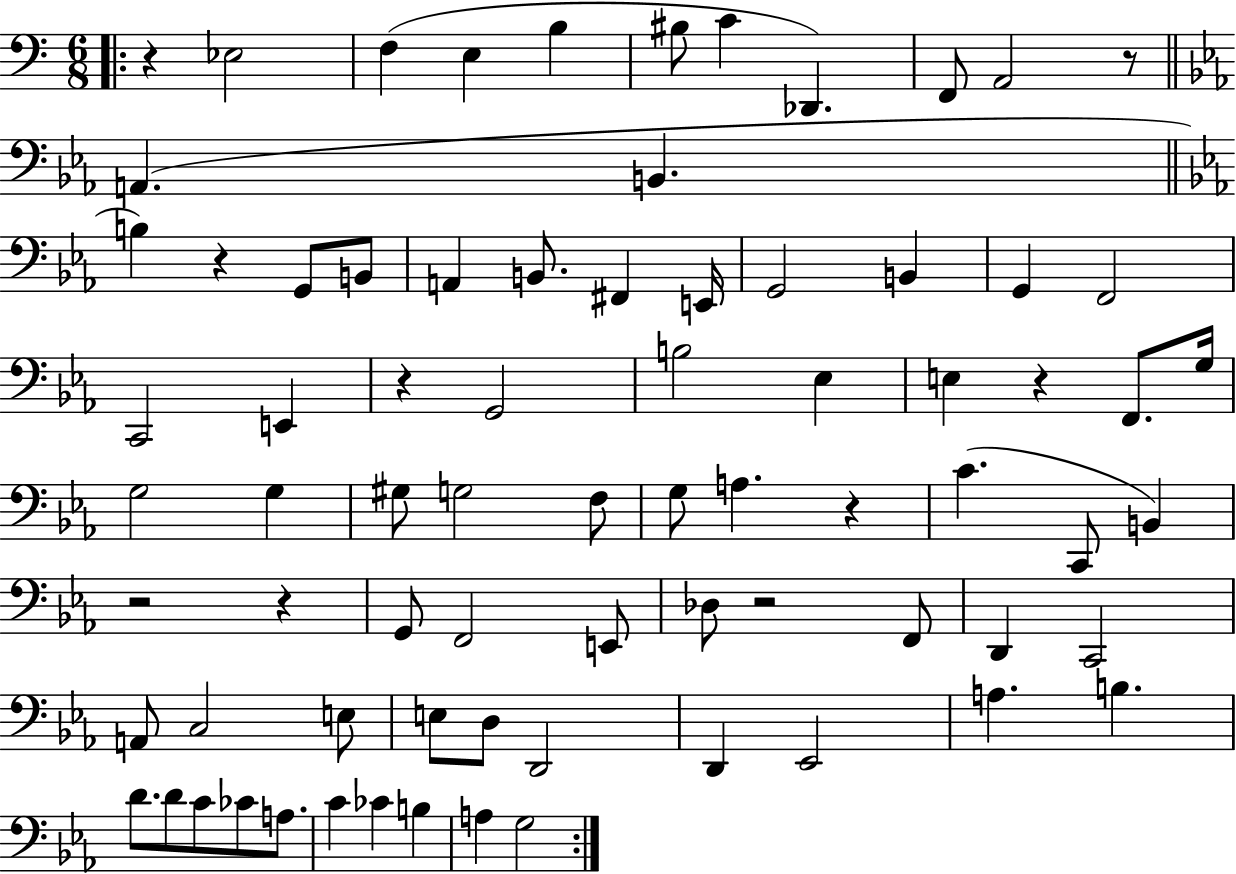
R/q Eb3/h F3/q E3/q B3/q B#3/e C4/q Db2/q. F2/e A2/h R/e A2/q. B2/q. B3/q R/q G2/e B2/e A2/q B2/e. F#2/q E2/s G2/h B2/q G2/q F2/h C2/h E2/q R/q G2/h B3/h Eb3/q E3/q R/q F2/e. G3/s G3/h G3/q G#3/e G3/h F3/e G3/e A3/q. R/q C4/q. C2/e B2/q R/h R/q G2/e F2/h E2/e Db3/e R/h F2/e D2/q C2/h A2/e C3/h E3/e E3/e D3/e D2/h D2/q Eb2/h A3/q. B3/q. D4/e. D4/e C4/e Cb4/e A3/e. C4/q Cb4/q B3/q A3/q G3/h